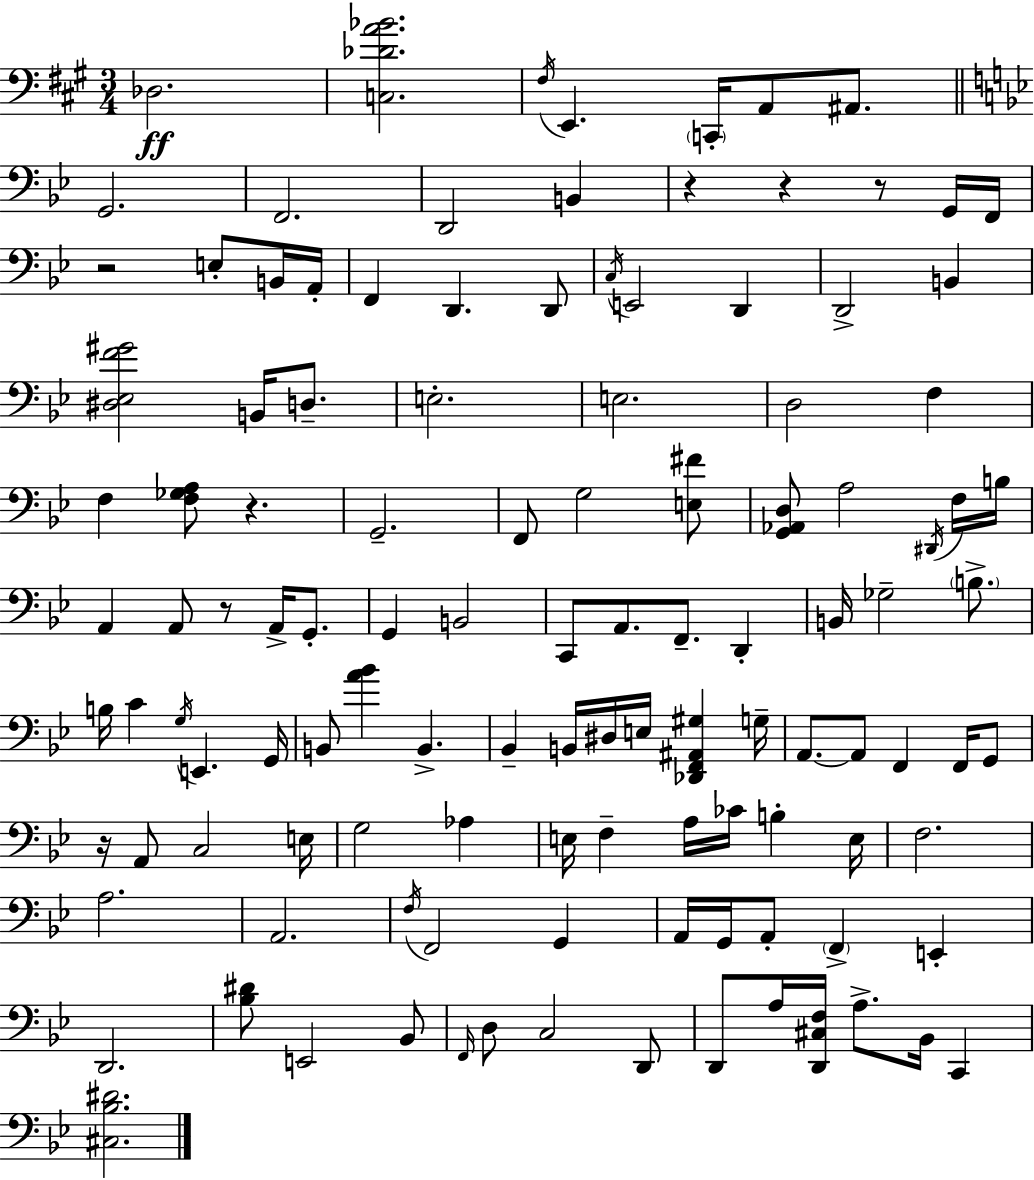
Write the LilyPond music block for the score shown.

{
  \clef bass
  \numericTimeSignature
  \time 3/4
  \key a \major
  des2.\ff | <c des' a' bes'>2. | \acciaccatura { fis16 } e,4. \parenthesize c,16-. a,8 ais,8. | \bar "||" \break \key bes \major g,2. | f,2. | d,2 b,4 | r4 r4 r8 g,16 f,16 | \break r2 e8-. b,16 a,16-. | f,4 d,4. d,8 | \acciaccatura { c16 } e,2 d,4 | d,2-> b,4 | \break <dis ees f' gis'>2 b,16 d8.-- | e2.-. | e2. | d2 f4 | \break f4 <f ges a>8 r4. | g,2.-- | f,8 g2 <e fis'>8 | <g, aes, d>8 a2 \acciaccatura { dis,16 } f16 b16 | \break a,4 a,8 r8 a,16-> g,8.-. | g,4 b,2 | c,8 a,8. f,8.-- d,4-. | b,16 ges2-- \parenthesize b8.-> | \break b16 c'4 \acciaccatura { g16 } e,4. g,16 | b,8 <a' bes'>4 b,4.-> | bes,4-- b,16 dis16 e16 <des, f, ais, gis>4 g16-- | a,8.~ a,8 f,4 f,16 g,8 | \break r16 a,8 c2 e16 | g2 aes4 | e16 f4-- a16 ces'16 b4-. e16 | f2. | \break a2. | a,2. | \acciaccatura { f16 } f,2 g,4 | a,16 g,16 a,8-. \parenthesize f,4-> e,4-. | \break d,2. | <bes dis'>8 e,2 bes,8 | \grace { f,16 } d8 c2 d,8 | d,8 a16 <d, cis f>16 a8.-> bes,16 c,4 | \break <cis bes dis'>2. | \bar "|."
}